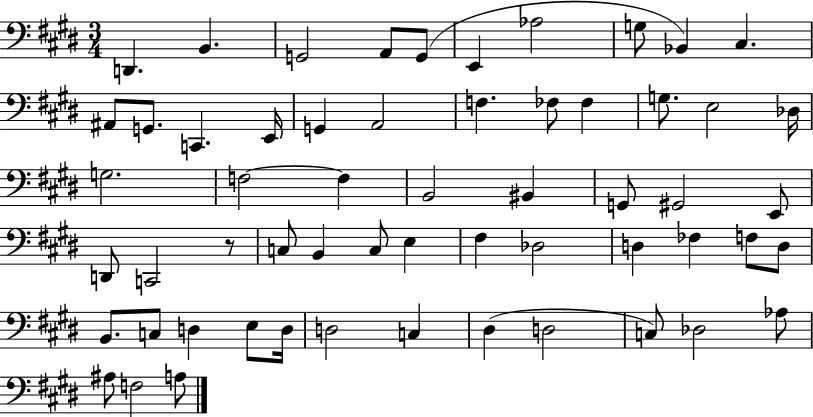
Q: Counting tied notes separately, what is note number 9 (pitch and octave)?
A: Bb2